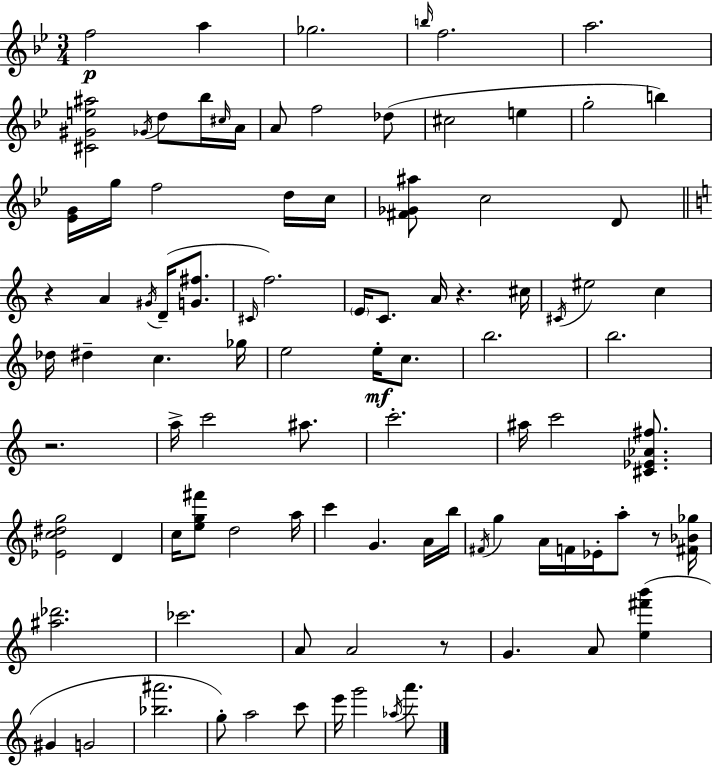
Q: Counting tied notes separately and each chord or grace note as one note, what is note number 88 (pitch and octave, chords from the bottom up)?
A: G6